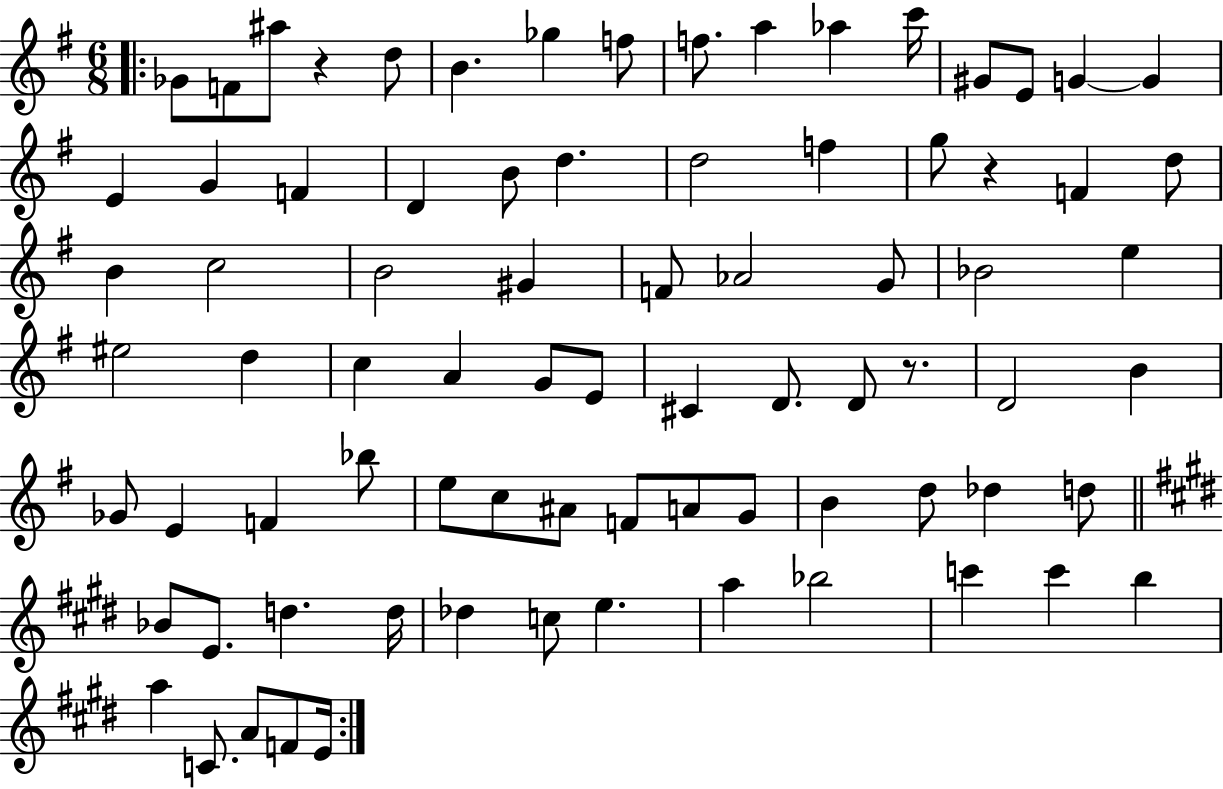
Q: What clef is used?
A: treble